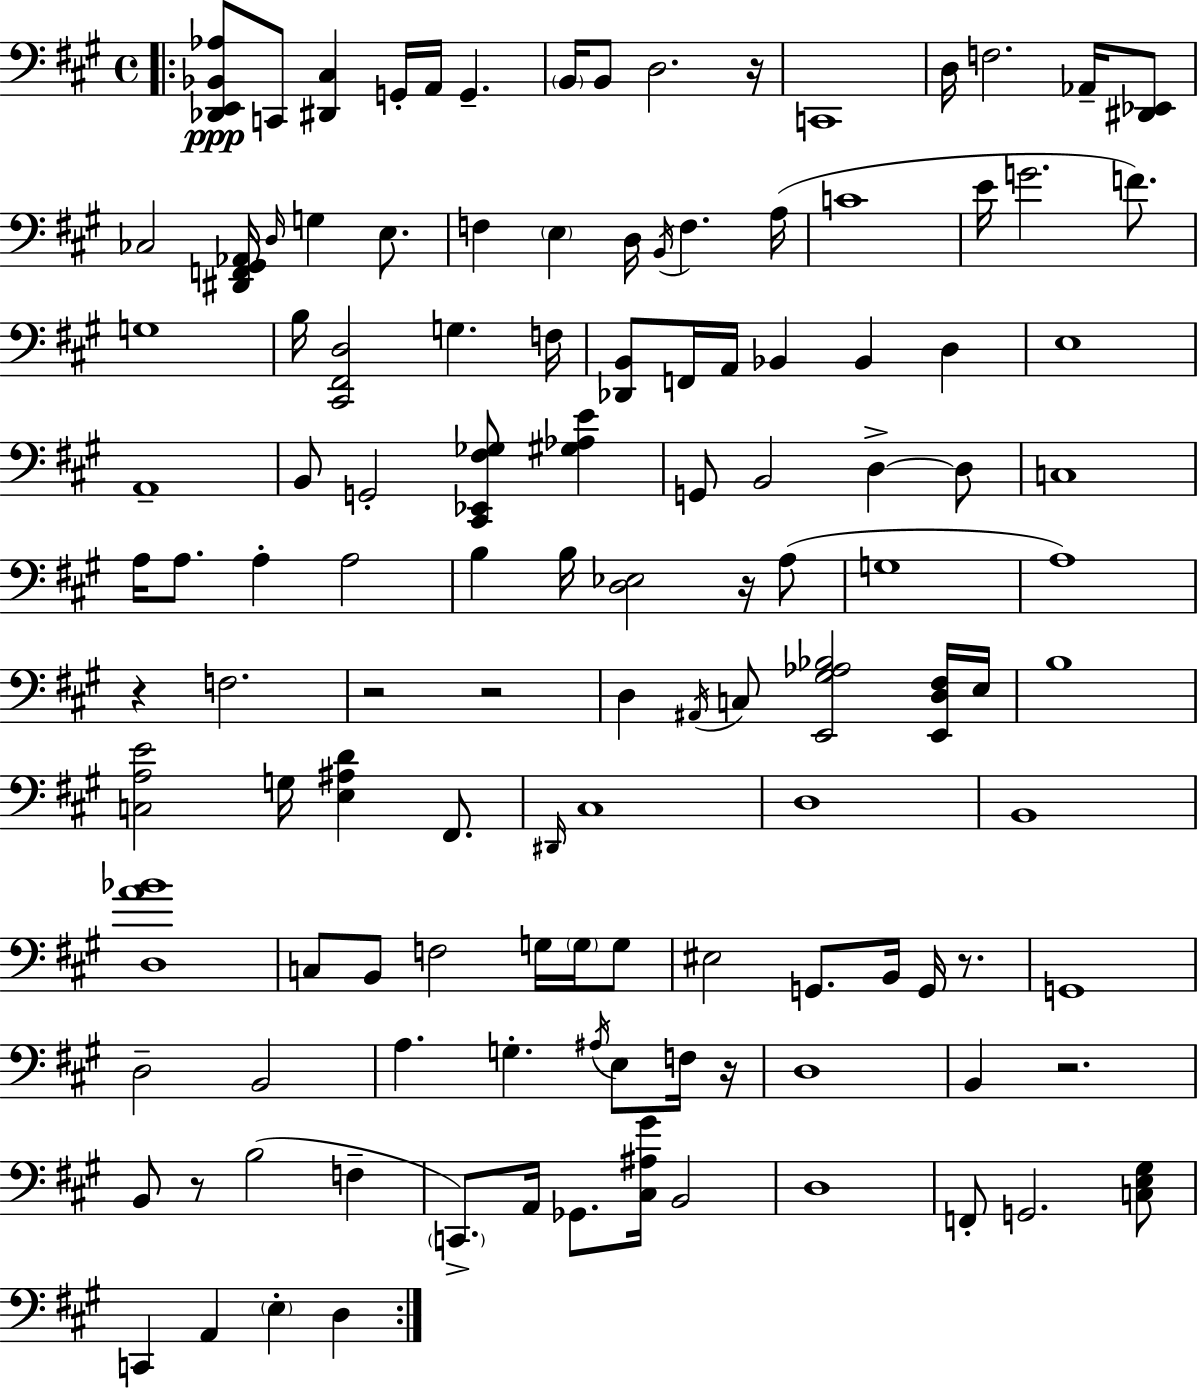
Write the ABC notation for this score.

X:1
T:
M:C
L:1/8
K:A clef=bass
|: !ppp![_D,,E,,_B,,_A,] =C,, [^D,,^C,]2 .=G,,/2 =A,,/2 !tenuto!=G,,3 | B,,/2 B,, D,6 z/2 | =C,,8 | D,/2 =F,6 !tenuto!_A,,/2 [^D,,_E,,] |
_C,4 [^D,,=F,,G,,_A,,]/2 {=D,/2} =G,2 E,3/2 | =F,2 E,2 D,/2 {/B,,/2} =F,3 (A,/2 | =C8 | E/2 =G6 =F3/2) |
=G,8 | B,/2 [C,,F,,D,]4 =G,3 =F,/2 | [_D,,B,,] =F,,/2 A,,/2 _B,,2 _B,,2 =D,2 | E,8 |
!tenuto!A,,8 | B,, .=G,,4 [C,,_E,,F,_G,] [^G,_A,=E]2 | =G,, B,,4 !accent!D,2- D, | =C,8 |
A,/2 A,3/2 .A,2 A,4 | B,2 B,/2 [D,_E,]4 z/2 (A, | =G,8 | A,8) |
z2 =F,6 | z4 z4 | D,2 {/^A,,/2} =C, [E,,G,_A,_B,]4 [E,,D,F,]/2 E,/2 | B,8 |
[=C,A,E]4 =G,/2 [E,^A,D]2 F,,3/2 | {^D,,/2} C,8 | D,8 | B,,8 |
[D,A_B]8 | =C, B,, =F,4 =G,/2 =G,/2 =G, | ^E,4 =G,,3/2 B,,/2 =G,,/2 z3/2 | =G,,8 |
!tenuto!D,4 B,,4 | A,3 .=G,3 {/^A,/2} E, =F,/2 z/2 | D,8 | B,,2 z6 |
B,, z (B,4 !tenuto!=F,2 | !accent!=C,,3/2) A,,/2 _G,,3/2 [^C,^A,^G]/2 B,,4 | D,8 | .=F,, =G,,6 [=C,E,^G,] |
=C,,2 A,,2 .E,2 D,2 :|